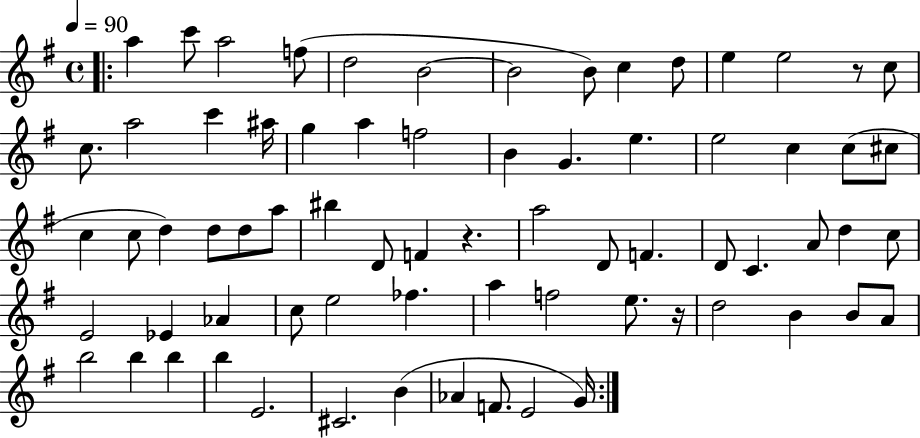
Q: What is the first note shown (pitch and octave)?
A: A5